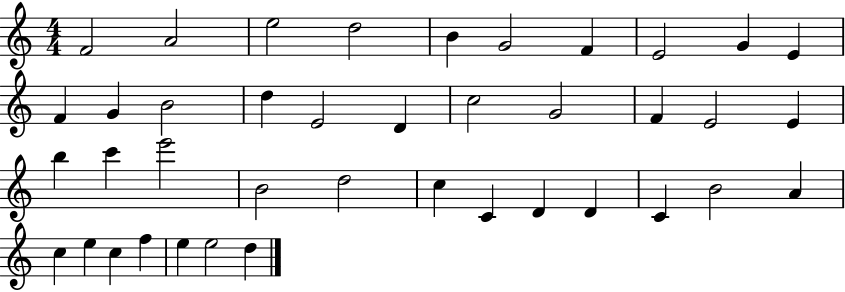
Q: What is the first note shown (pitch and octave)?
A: F4